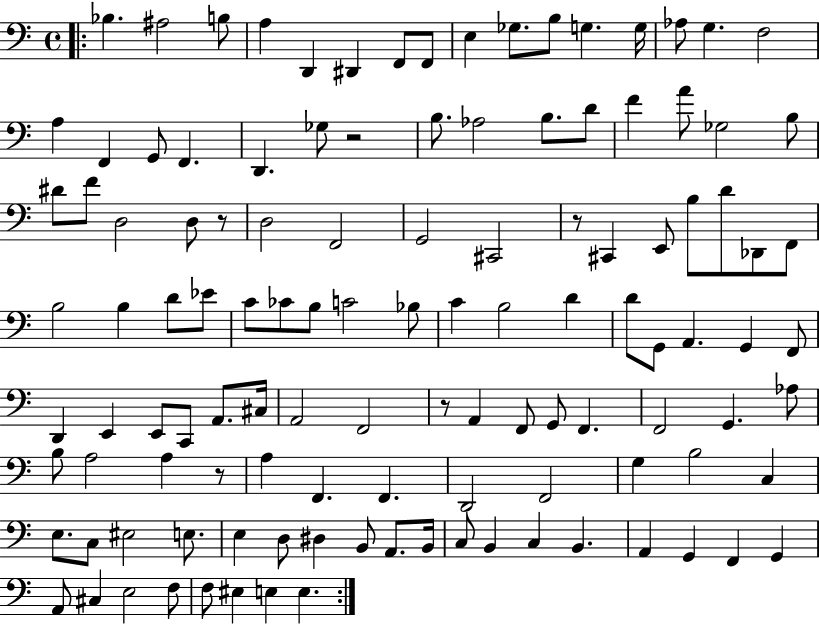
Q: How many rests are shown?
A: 5